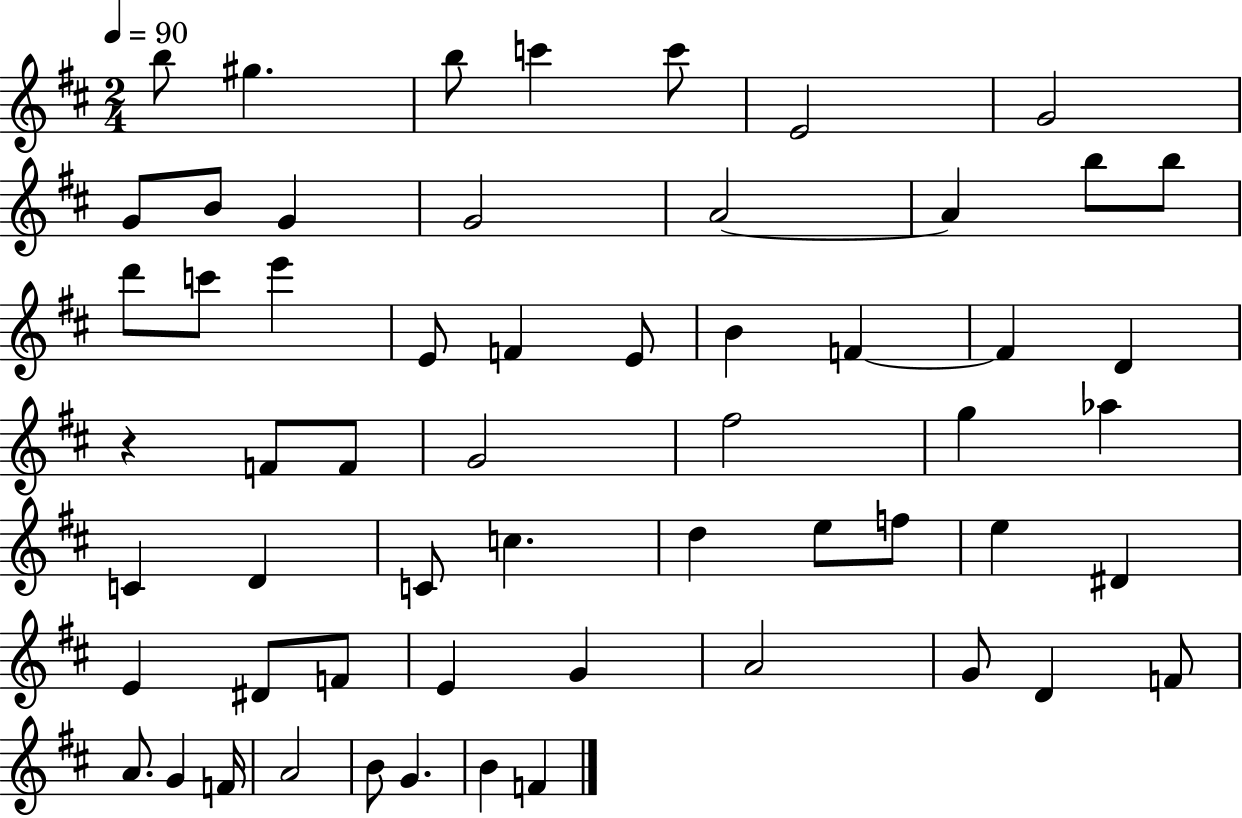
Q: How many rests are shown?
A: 1